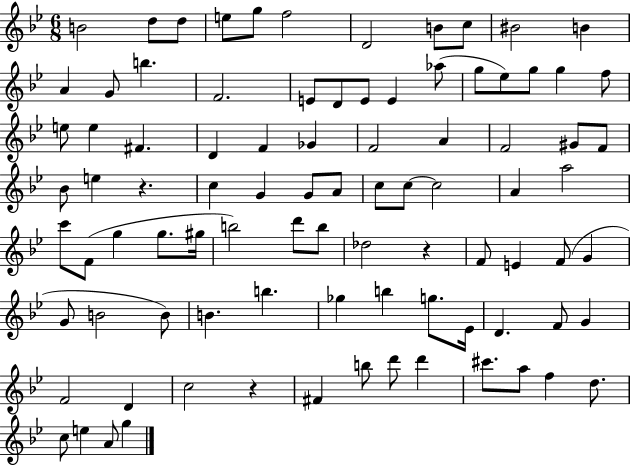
{
  \clef treble
  \numericTimeSignature
  \time 6/8
  \key bes \major
  b'2 d''8 d''8 | e''8 g''8 f''2 | d'2 b'8 c''8 | bis'2 b'4 | \break a'4 g'8 b''4. | f'2. | e'8 d'8 e'8 e'4 aes''8( | g''8 ees''8) g''8 g''4 f''8 | \break e''8 e''4 fis'4. | d'4 f'4 ges'4 | f'2 a'4 | f'2 gis'8 f'8 | \break bes'8 e''4 r4. | c''4 g'4 g'8 a'8 | c''8 c''8~ c''2 | a'4 a''2 | \break c'''8 f'8( g''4 g''8. gis''16 | b''2) d'''8 b''8 | des''2 r4 | f'8 e'4 f'8( g'4 | \break g'8 b'2 b'8) | b'4. b''4. | ges''4 b''4 g''8. ees'16 | d'4. f'8 g'4 | \break f'2 d'4 | c''2 r4 | fis'4 b''8 d'''8 d'''4 | cis'''8. a''8 f''4 d''8. | \break c''8 e''4 a'8 g''4 | \bar "|."
}